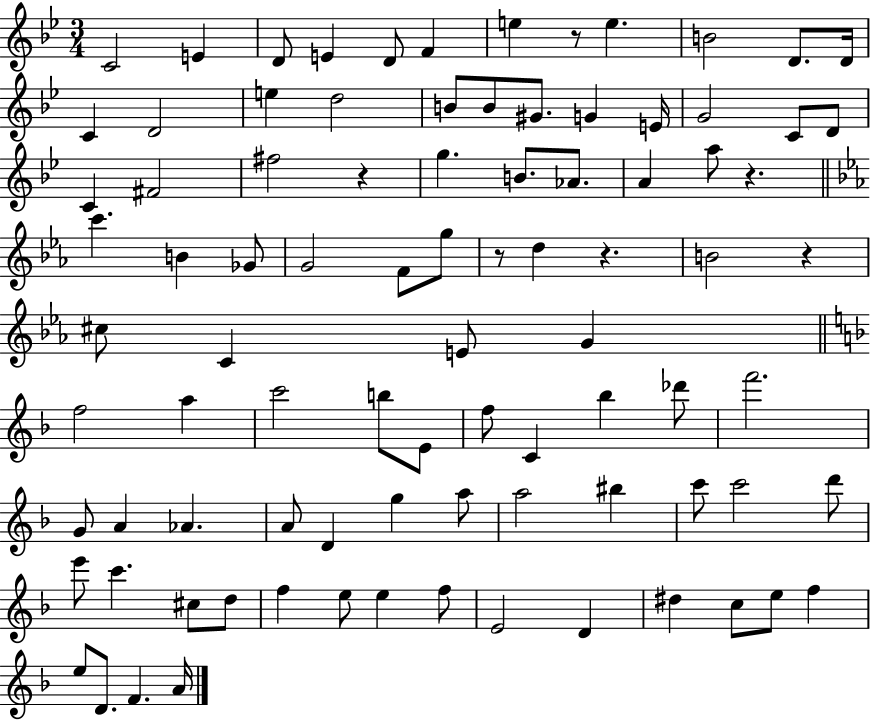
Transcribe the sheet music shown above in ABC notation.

X:1
T:
M:3/4
L:1/8
K:Bb
C4 =E2 | D =E2 D F2 | =e2 z =e3 | =B4 D3/2 D/2 |
C2 D4 | =e2 d4 | =B =B ^G3/2 =G2 =E/2 | G4 C D |
C2 ^F4 | ^f4 z2 | g3 =B3/2 _A3/2 | A2 a z3 ||
K:Eb
c'3 =B2 _G | G4 F g | z d2 z3 | =B4 z2 |
^c =C2 =E G2 ||
K:F
f4 a2 | c'4 =b E | f C2 b2 _d' | f'6 |
G A2 _A3 | A D2 g2 a | a4 ^b2 | c' c'4 d' |
e' c'3 ^c d | f2 e e2 f | E4 D2 | ^d2 c e f2 |
e D3/2 F3 A/2 |]